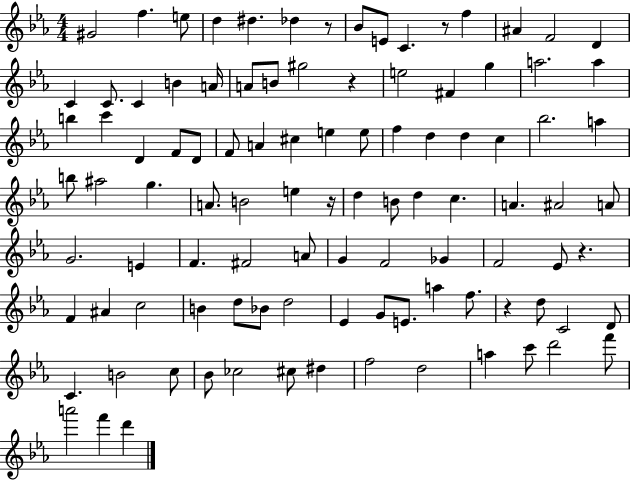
G#4/h F5/q. E5/e D5/q D#5/q. Db5/q R/e Bb4/e E4/e C4/q. R/e F5/q A#4/q F4/h D4/q C4/q C4/e. C4/q B4/q A4/s A4/e B4/e G#5/h R/q E5/h F#4/q G5/q A5/h. A5/q B5/q C6/q D4/q F4/e D4/e F4/e A4/q C#5/q E5/q E5/e F5/q D5/q D5/q C5/q Bb5/h. A5/q B5/e A#5/h G5/q. A4/e. B4/h E5/q R/s D5/q B4/e D5/q C5/q. A4/q. A#4/h A4/e G4/h. E4/q F4/q. F#4/h A4/e G4/q F4/h Gb4/q F4/h Eb4/e R/q. F4/q A#4/q C5/h B4/q D5/e Bb4/e D5/h Eb4/q G4/e E4/e. A5/q F5/e. R/q D5/e C4/h D4/e C4/q. B4/h C5/e Bb4/e Cb5/h C#5/e D#5/q F5/h D5/h A5/q C6/e D6/h F6/e A6/h F6/q D6/q